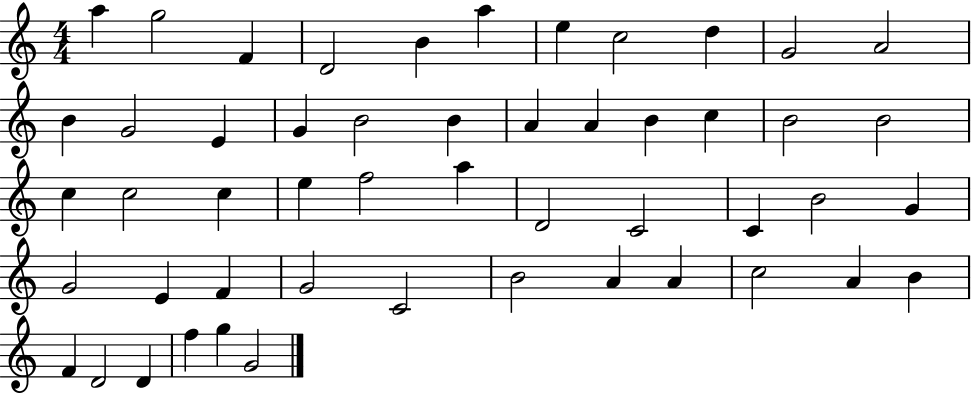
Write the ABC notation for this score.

X:1
T:
M:4/4
L:1/8
K:C
a2 g4 F2 | D4 B2 a2 | e2 c4 d2 | G4 A4 |
B2 G4 E2 | G2 B4 B2 | A2 A2 B2 c2 | B4 B4 |
c2 c4 c2 | e2 f4 a2 | D4 C4 | C2 B4 G2 |
G4 E2 F2 | G4 C4 | B4 A2 A2 | c4 A2 B2 |
F2 D4 D2 | f2 g2 G4 |]